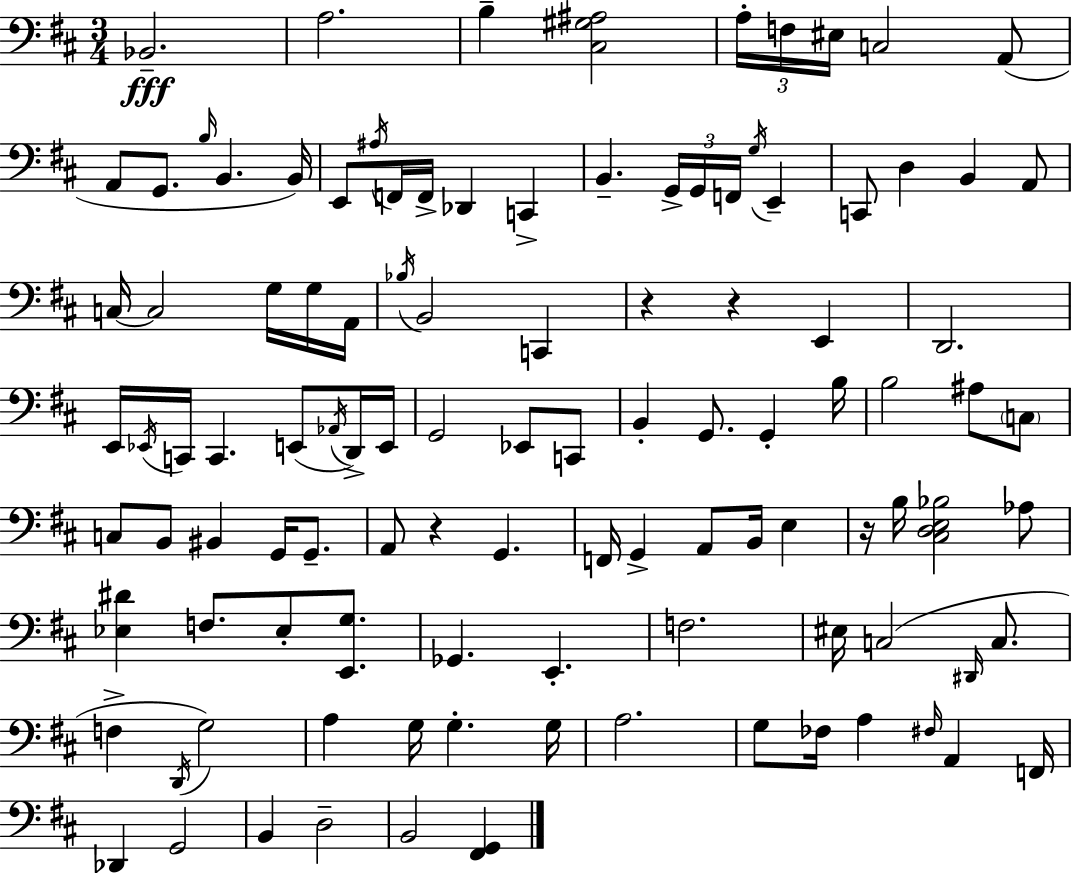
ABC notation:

X:1
T:
M:3/4
L:1/8
K:D clef=bass
!fff!!tenuto!_B,,6 | A,6 | !tenuto!B,2 [C,^G,^A,]4 | (3.A,/2 =F,/2 ^E,/2 =C,4 (A,, |
A,, G,,3/2 {B,/2} B,,3 B,,/2) | E,, {/^A,/2} =F,,/2 !accent!=F,,/2 _D,,2 !accent!=C,,2 | !tenuto!B,,3 (3!accent!G,,/2 G,,/2 =F,,/2 {/G,/2} !tenuto!E,,2 | =C,, D,2 B,,2 A,, |
=C,/2- =C,4 G,/2 G,/2 A,,/2 | {/_B,/2} =B,,4 =C,,2 | z2 z2 E,,2 | D,,6 |
E,,/2 {/_E,,/2} =C,,/2 =C,,3 (=E,, {/_A,,/2} !accent!D,,/2) =E,,/2 | G,,4 _E,, =C,, | .B,,2 G,,3/2 .G,,2 B,/2 | B,4 ^A, =C, |
=C, B,, ^B,,2 G,,/2 !tenuto!G,,3/2 | A,, z2 G,,3 | =F,,/2 !accent!G,,2 A,, B,,/2 E,2 | z/2 B,/2 [C,D,E,_B,]4 _A, |
[_E,^D]2 =F,3/2 ._E, [=E,,G,]3/2 | _G,,3 .E,,3 | =F,6 | ^E,/2 (=C,4 {^D,,/2} =C,3/2 |
!accent!=F,2 {/D,,/2} G,4) | A,2 G,/2 .G,3 G,/2 | A,6 | G, _F,/2 A,2 {^F,/2} A,,2 =F,,/2 |
_D,,2 G,,4 | B,,2 !tenuto!D,4 | B,,4 [F,,G,,]2 |]